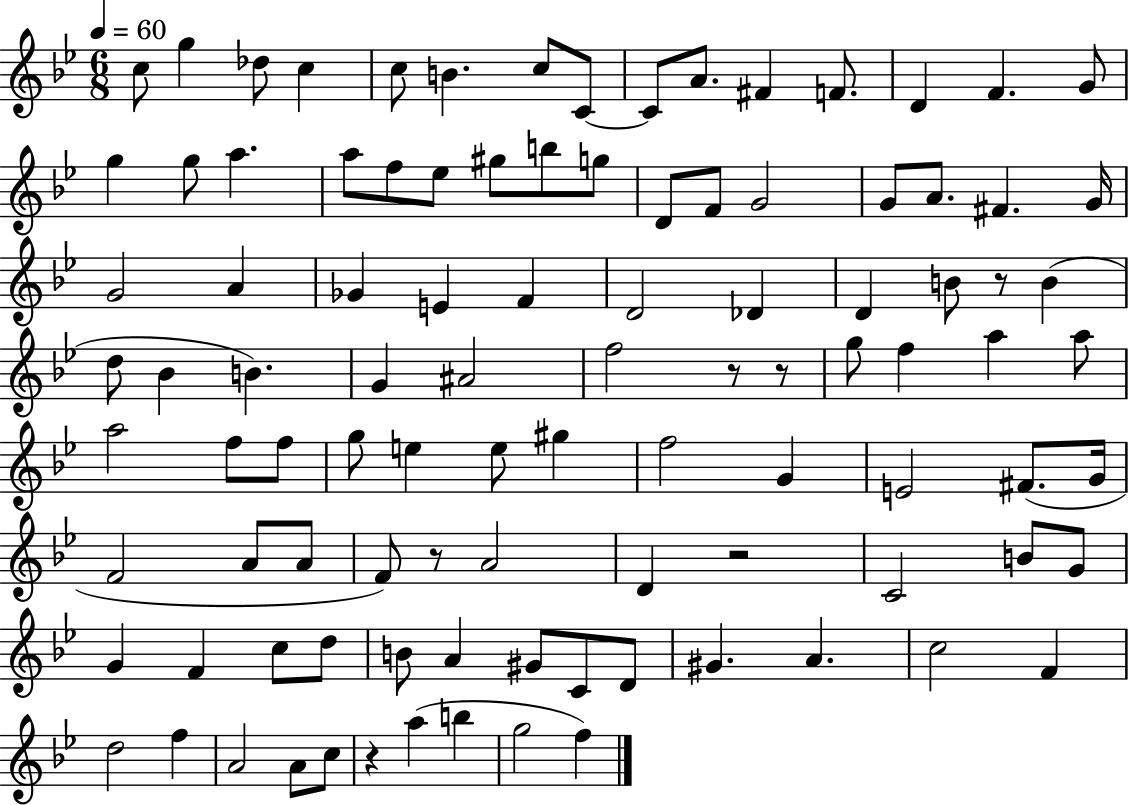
{
  \clef treble
  \numericTimeSignature
  \time 6/8
  \key bes \major
  \tempo 4 = 60
  c''8 g''4 des''8 c''4 | c''8 b'4. c''8 c'8~ | c'8 a'8. fis'4 f'8. | d'4 f'4. g'8 | \break g''4 g''8 a''4. | a''8 f''8 ees''8 gis''8 b''8 g''8 | d'8 f'8 g'2 | g'8 a'8. fis'4. g'16 | \break g'2 a'4 | ges'4 e'4 f'4 | d'2 des'4 | d'4 b'8 r8 b'4( | \break d''8 bes'4 b'4.) | g'4 ais'2 | f''2 r8 r8 | g''8 f''4 a''4 a''8 | \break a''2 f''8 f''8 | g''8 e''4 e''8 gis''4 | f''2 g'4 | e'2 fis'8.( g'16 | \break f'2 a'8 a'8 | f'8) r8 a'2 | d'4 r2 | c'2 b'8 g'8 | \break g'4 f'4 c''8 d''8 | b'8 a'4 gis'8 c'8 d'8 | gis'4. a'4. | c''2 f'4 | \break d''2 f''4 | a'2 a'8 c''8 | r4 a''4( b''4 | g''2 f''4) | \break \bar "|."
}